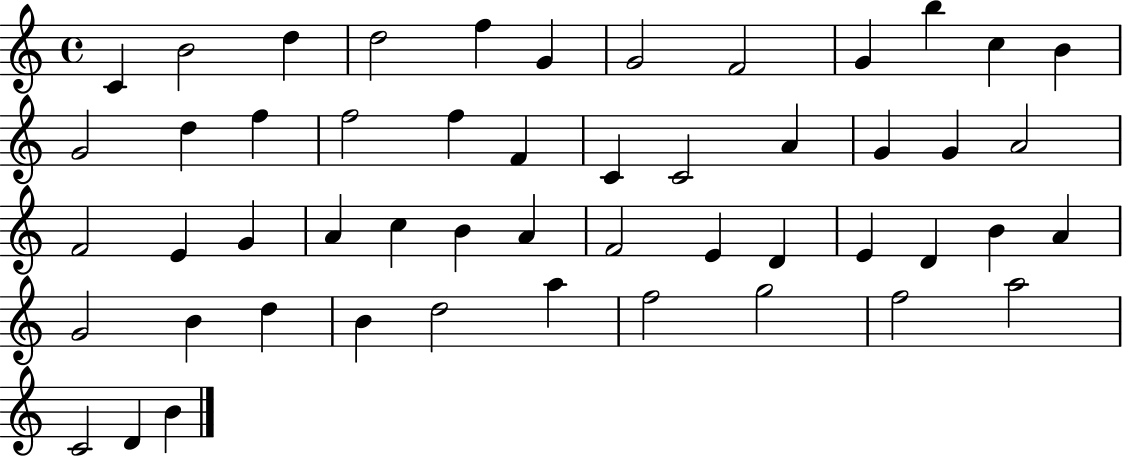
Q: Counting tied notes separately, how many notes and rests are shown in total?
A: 51